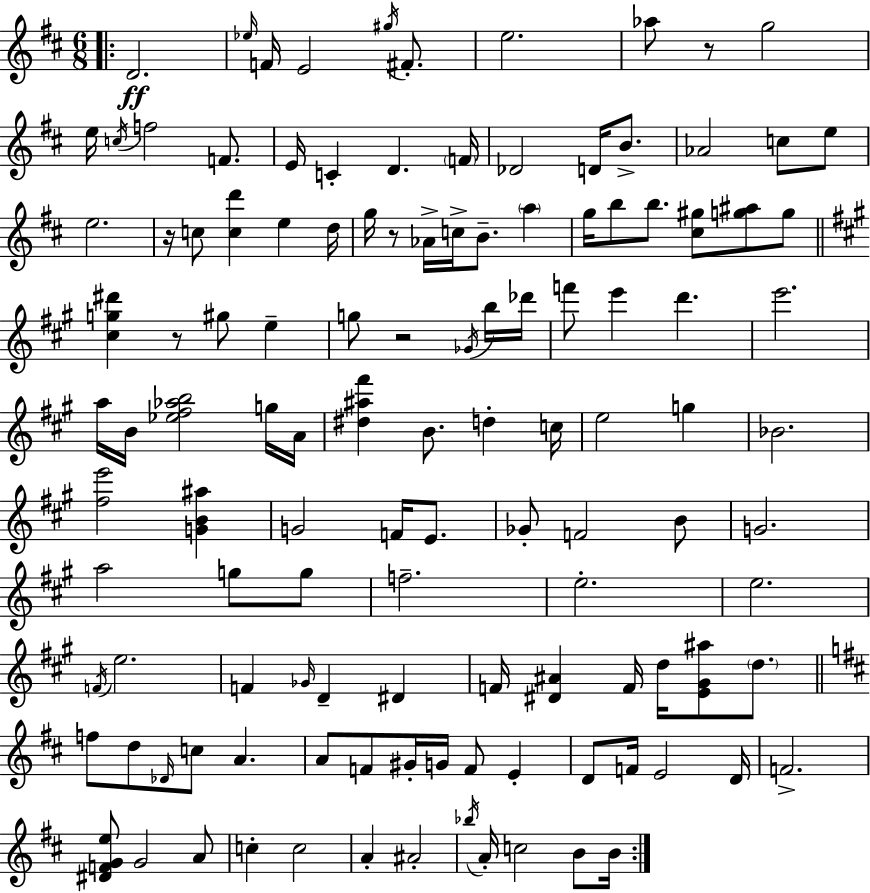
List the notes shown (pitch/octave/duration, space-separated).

D4/h. {Eb5/s} F4/s E4/h {G#5/s} F#4/e. E5/h. Ab5/e R/e G5/h E5/s {C5/s} F5/h F4/e. E4/s C4/q D4/q. F4/s Db4/h D4/s B4/e. Ab4/h C5/e E5/e E5/h. R/s C5/e [C5,D6]/q E5/q D5/s G5/s R/e Ab4/s C5/s B4/e. A5/q G5/s B5/e B5/e. [C#5,G#5]/e [G5,A#5]/e G5/e [C#5,G5,D#6]/q R/e G#5/e E5/q G5/e R/h {Gb4/s} B5/s Db6/s F6/e E6/q D6/q. E6/h. A5/s B4/s [Eb5,F#5,Ab5,B5]/h G5/s A4/s [D#5,A#5,F#6]/q B4/e. D5/q C5/s E5/h G5/q Bb4/h. [F#5,E6]/h [G4,B4,A#5]/q G4/h F4/s E4/e. Gb4/e F4/h B4/e G4/h. A5/h G5/e G5/e F5/h. E5/h. E5/h. {F4/s} E5/h. F4/q {Gb4/s} D4/q D#4/q F4/s [D#4,A#4]/q F4/s D5/s [E4,G#4,A#5]/e D5/e. F5/e D5/e {Db4/s} C5/e A4/q. A4/e F4/e G#4/s G4/s F4/e E4/q D4/e F4/s E4/h D4/s F4/h. [D#4,F4,G4,E5]/e G4/h A4/e C5/q C5/h A4/q A#4/h {Bb5/s} A4/s C5/h B4/e B4/s